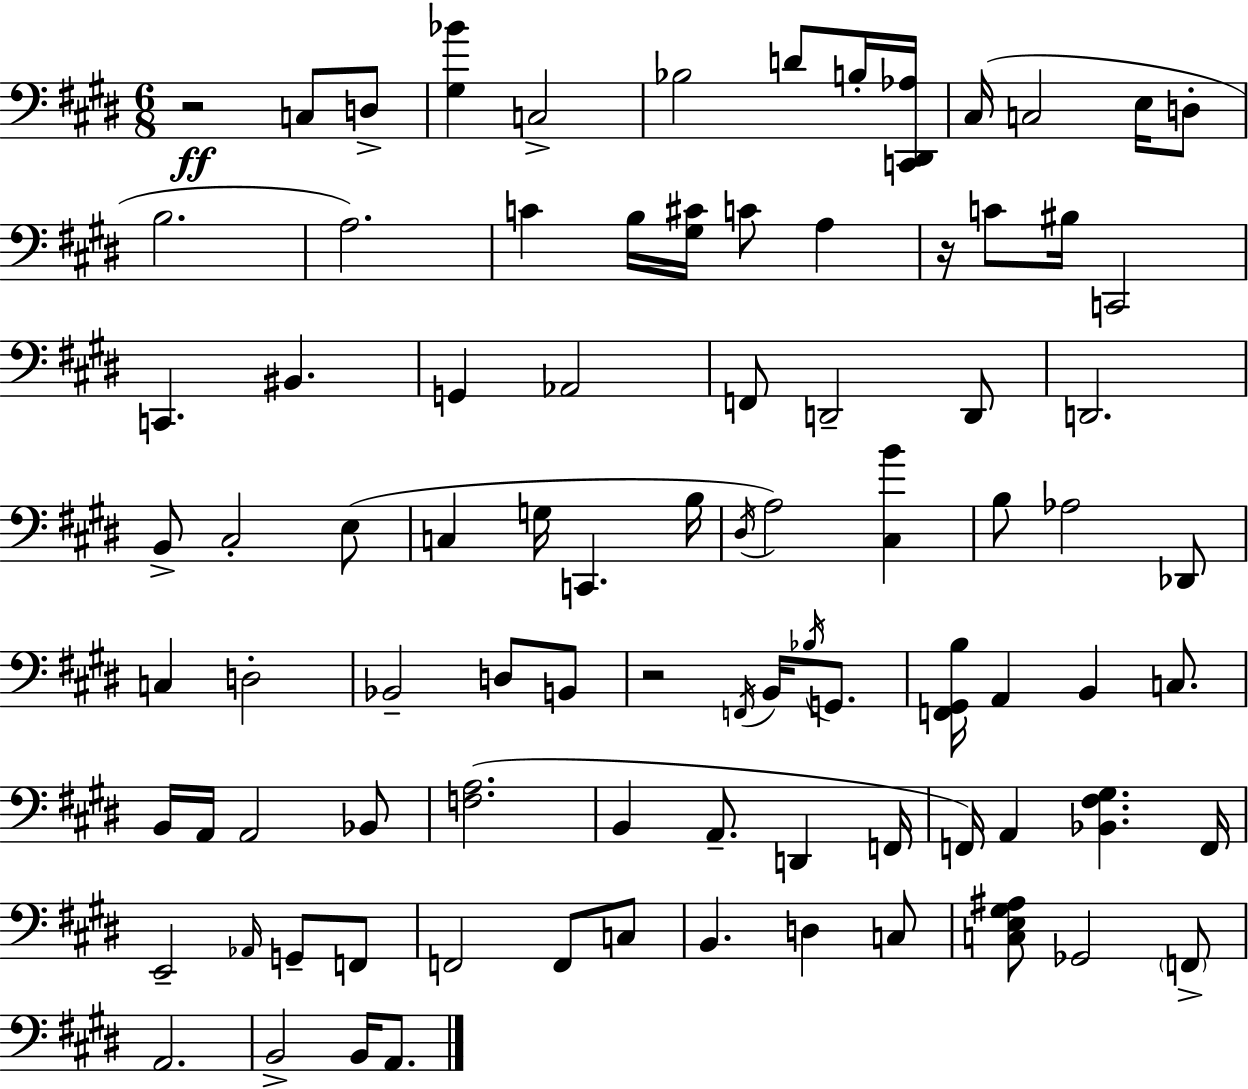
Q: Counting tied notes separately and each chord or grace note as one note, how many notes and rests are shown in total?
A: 89